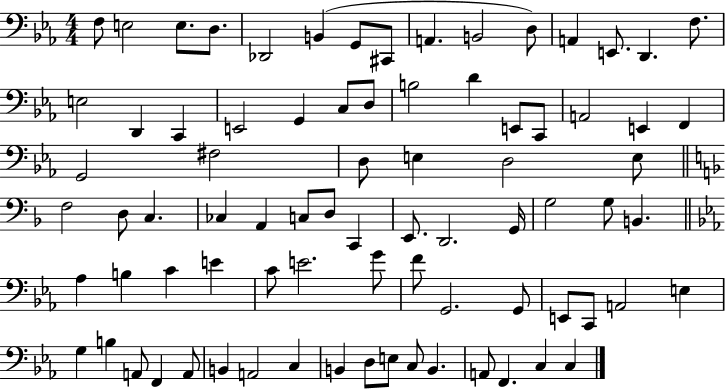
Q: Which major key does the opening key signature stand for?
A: Eb major